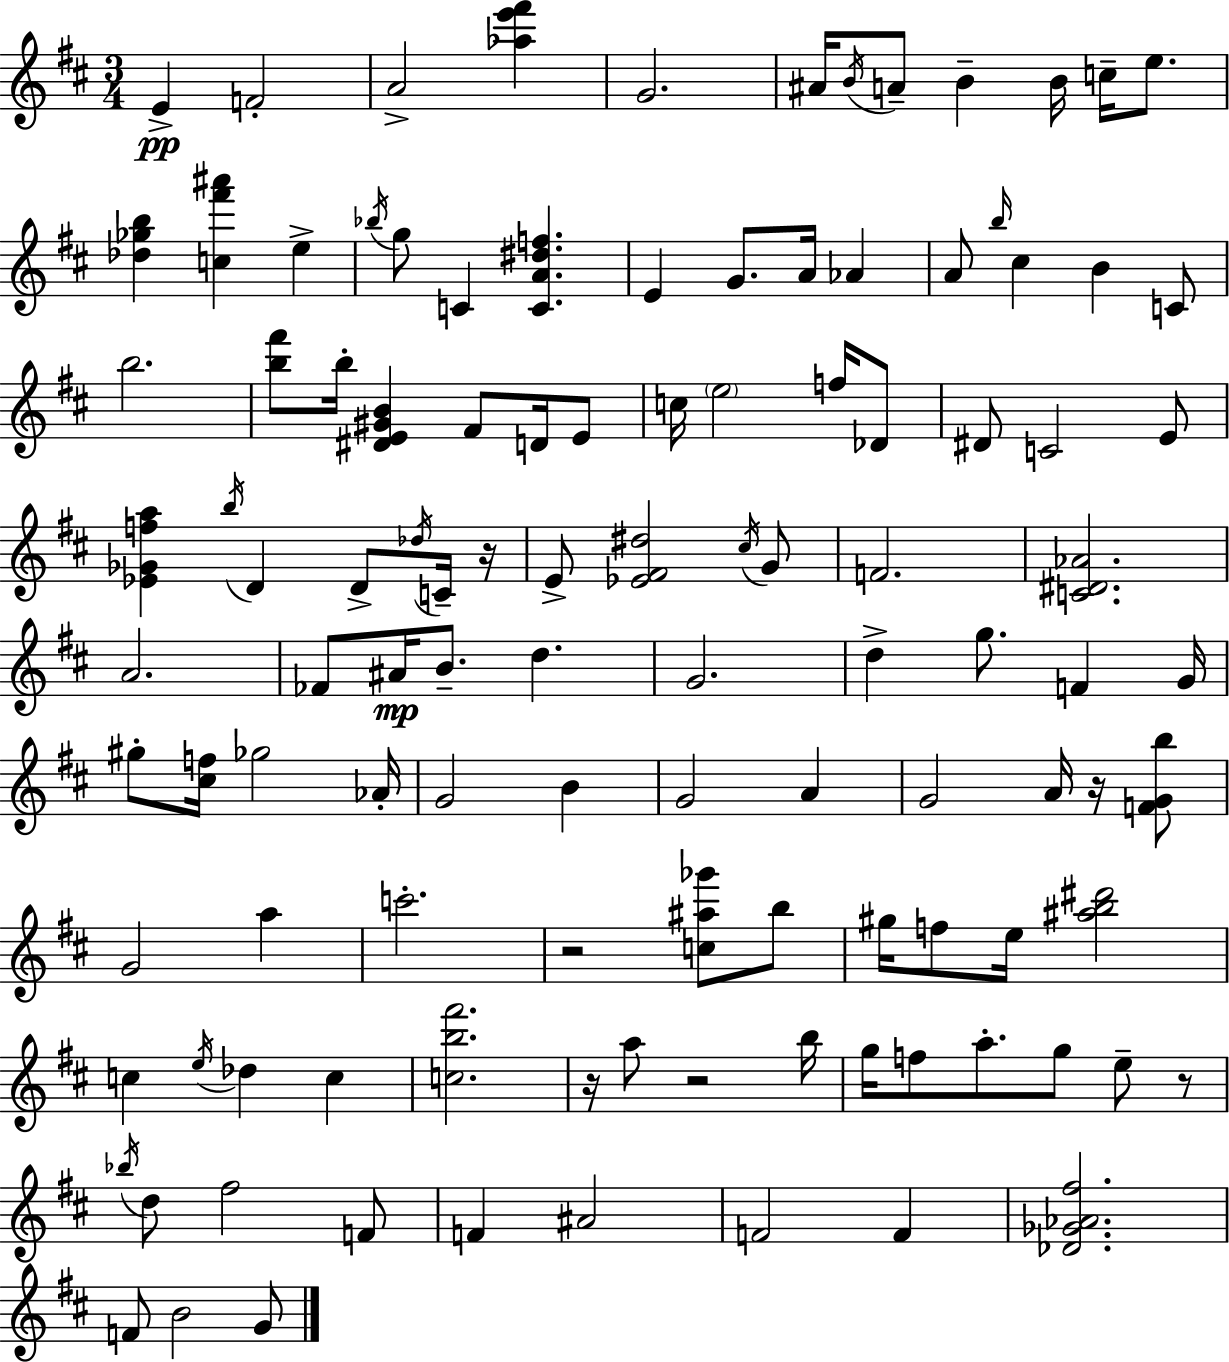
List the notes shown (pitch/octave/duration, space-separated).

E4/q F4/h A4/h [Ab5,E6,F#6]/q G4/h. A#4/s {B4/s} A4/e B4/q B4/s C5/s E5/e. [Db5,Gb5,B5]/q [C5,F#6,A#6]/q E5/q {Bb5/s} G5/e C4/q [C4,A4,D#5,F5]/q. E4/q G4/e. A4/s Ab4/q A4/e {B5/s} C#5/q B4/q C4/e B5/h. [B5,F#6]/e B5/s [D#4,E4,G#4,B4]/q F#4/e D4/s E4/e C5/s E5/h F5/s Db4/e D#4/e C4/h E4/e [Eb4,Gb4,F5,A5]/q {B5/s} D4/q D4/e {Db5/s} C4/s R/s E4/e [Eb4,F#4,D#5]/h {C#5/s} G4/e F4/h. [C4,D#4,Ab4]/h. A4/h. Fb4/e A#4/s B4/e. D5/q. G4/h. D5/q G5/e. F4/q G4/s G#5/e [C#5,F5]/s Gb5/h Ab4/s G4/h B4/q G4/h A4/q G4/h A4/s R/s [F4,G4,B5]/e G4/h A5/q C6/h. R/h [C5,A#5,Gb6]/e B5/e G#5/s F5/e E5/s [A#5,B5,D#6]/h C5/q {E5/s} Db5/q C5/q [C5,B5,F#6]/h. R/s A5/e R/h B5/s G5/s F5/e A5/e. G5/e E5/e R/e {Bb5/s} D5/e F#5/h F4/e F4/q A#4/h F4/h F4/q [Db4,Gb4,Ab4,F#5]/h. F4/e B4/h G4/e